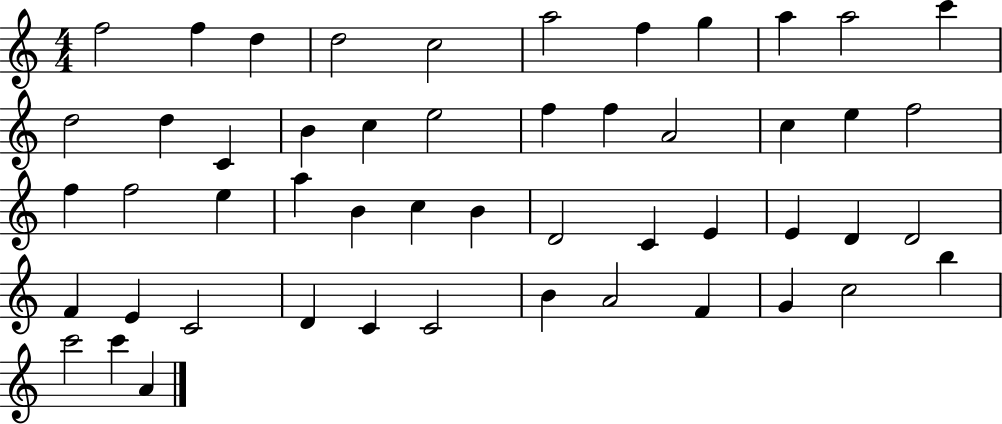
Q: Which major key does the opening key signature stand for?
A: C major